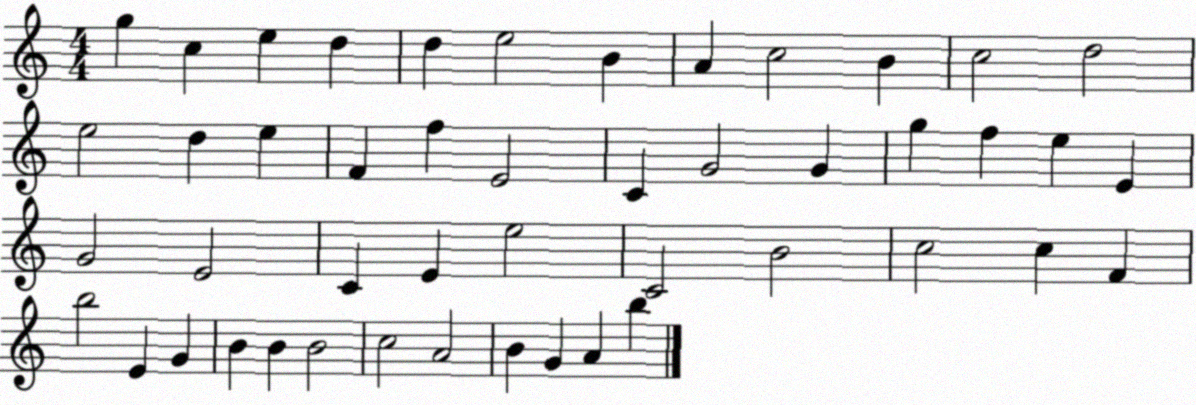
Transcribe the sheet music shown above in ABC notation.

X:1
T:
M:4/4
L:1/8
K:C
g2 c2 e2 d2 | d2 e4 B2 | A2 c4 B2 | c4 d4 |
e4 d2 e2 | F2 f2 E4 | C2 G4 G2 | g2 f2 e2 E2 |
G4 E4 | C2 E2 e4 | C4 B4 | c4 c2 F2 |
b4 E2 G2 | B2 B2 B4 | c4 A4 | B2 G2 A2 b2 |]